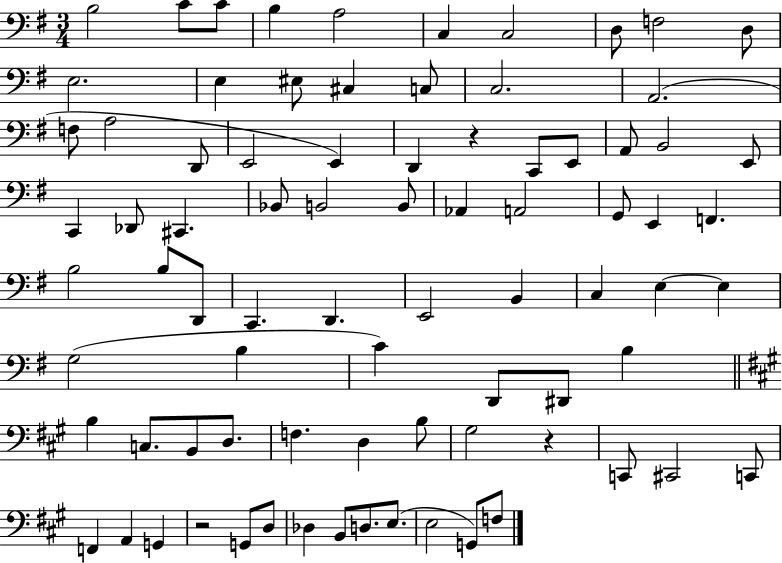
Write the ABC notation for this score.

X:1
T:
M:3/4
L:1/8
K:G clef=bass
B,4 C C | B,2 A,4 | C,2 C,4 | D, =F,4 D, |
E,6 | E,2 ^E, ^C,2 =C, | C,6 | (A,,6 |
=F, A,4 D,, | E,,4 E,,2) | D,,2 z2 C,, E,, | A,, B,,4 E,, |
C,,2 _D,, ^C,,3 | _B,, =B,,4 =B,, | _A,,2 =A,,4 | G,, E,,2 =F,,3 |
B,4 B, D,, | C,,3 D,,3 | E,,4 B,,2 | C,2 E,2- E,2 |
(G,4 B,2 | C2) D,, ^D,, B,2 ||
K:A clef=bass
B,2 =C,3/2 B,, D,3/2 | =F,3 D,2 B, | G,4 z2 | =C,, ^C,,4 =C,, |
=F,,2 A,,2 =G,,2 | z4 =G,, D, | _D,2 B,, =D,3/2 (E,3/2 | E,4 =G,,) =F, |]